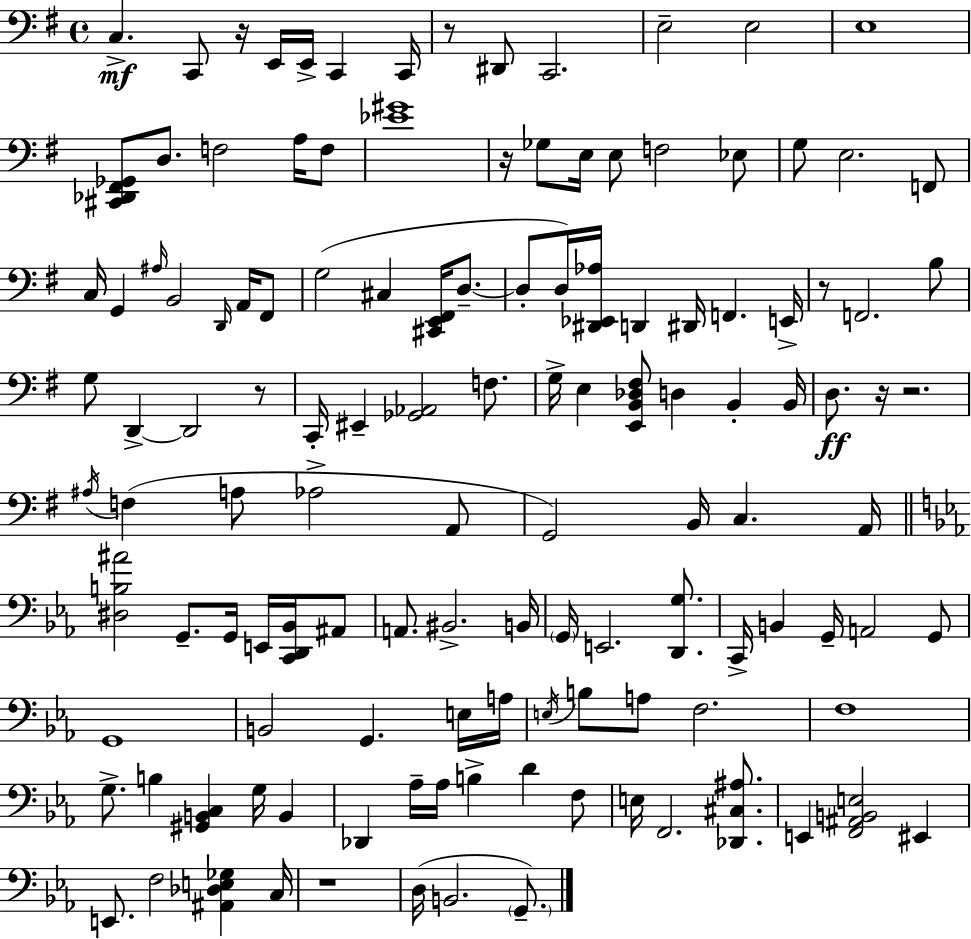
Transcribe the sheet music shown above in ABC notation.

X:1
T:
M:C
L:1/8
K:Em clef=bass
!mf!!accent!C,3 C,, z/2 E,,/2 !accent!E,,/2 C,,2 C,,/2 | z ^D,, C,,6 | !tenuto!E,4 E,4 | E,8 |
[^C,,_D,,F,,_G,,] =D,3/2 =F,4 A,/2 =F, | [_E^G]8 | z/2 _G, E,/2 E, =F,4 _E, | G, E,6 =F,, |
C,/2 G,,2 {^A,/2} B,,4 {D,,/2} =A,,/2 F,, | (G,4 ^C,2 [^C,,E,,F,,]/2 !tenuto!D,3/2- | .D, D,/2) [^D,,_E,,_A,]/2 =D,,2 ^D,,/2 =F,,3 !accent!=E,,/2 | z =F,,6 B, |
G, !accent!D,,2- D,,4 z | .C,,/2 !tenuto!^E,,2 [_G,,_A,,]4 =F,3/2 | !accent!G,/2 E,2 [E,,B,,_D,F,] =D,2 .B,,2 B,,/2 | !ff!D,3/2 z/2 z6 |
{/^A,/2} (=F,2 =A, !accent!_A,4 =A,, | G,,4) B,,/2 C,3 A,,/2 ||
K:Eb clef=bass
[^D,=B,^A]4 !tenuto!G,,3/2 G,,/2 =E,,/2 [C,,=D,,_B,,]/2 ^A,, | =A,,3/2 !accent!^B,,6 =B,,/2 | G,,/2 =E,,6 [D,,G,]3/2 | !accent!C,,/2 =B,,2 !tenuto!G,,/2 =A,,4 G,, |
G,,8 | =B,,4 G,,3 =E,/2 =A,/2 | {/=E,/2} =B, =A, F,6 | F,8 |
!accent!G,3/2 =B,2 [^G,,=B,,C,]2 =G,/2 =B,,2 | _D,,2 !tenuto!A,/2 A,/2 !accent!=B,2 =D2 F, | =E,/2 F,,6 [_D,,^C,^A,]3/2 | =E,,2 [F,,^A,,=B,,=E,]4 ^E,,2 |
=E,,3/2 F,4 [^A,,_D,=E,_G,]2 C,/2 | z8 | (D,/2 =B,,6 !tenuto!G,,3/2) |]